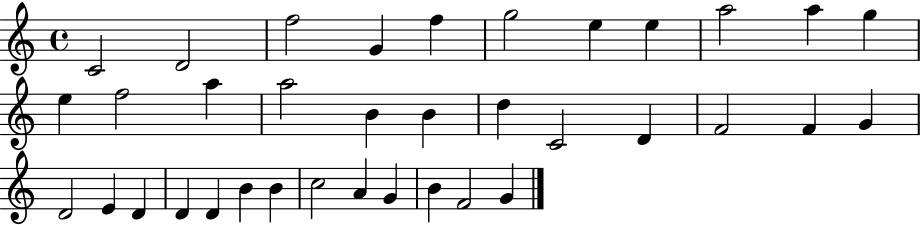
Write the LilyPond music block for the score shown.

{
  \clef treble
  \time 4/4
  \defaultTimeSignature
  \key c \major
  c'2 d'2 | f''2 g'4 f''4 | g''2 e''4 e''4 | a''2 a''4 g''4 | \break e''4 f''2 a''4 | a''2 b'4 b'4 | d''4 c'2 d'4 | f'2 f'4 g'4 | \break d'2 e'4 d'4 | d'4 d'4 b'4 b'4 | c''2 a'4 g'4 | b'4 f'2 g'4 | \break \bar "|."
}